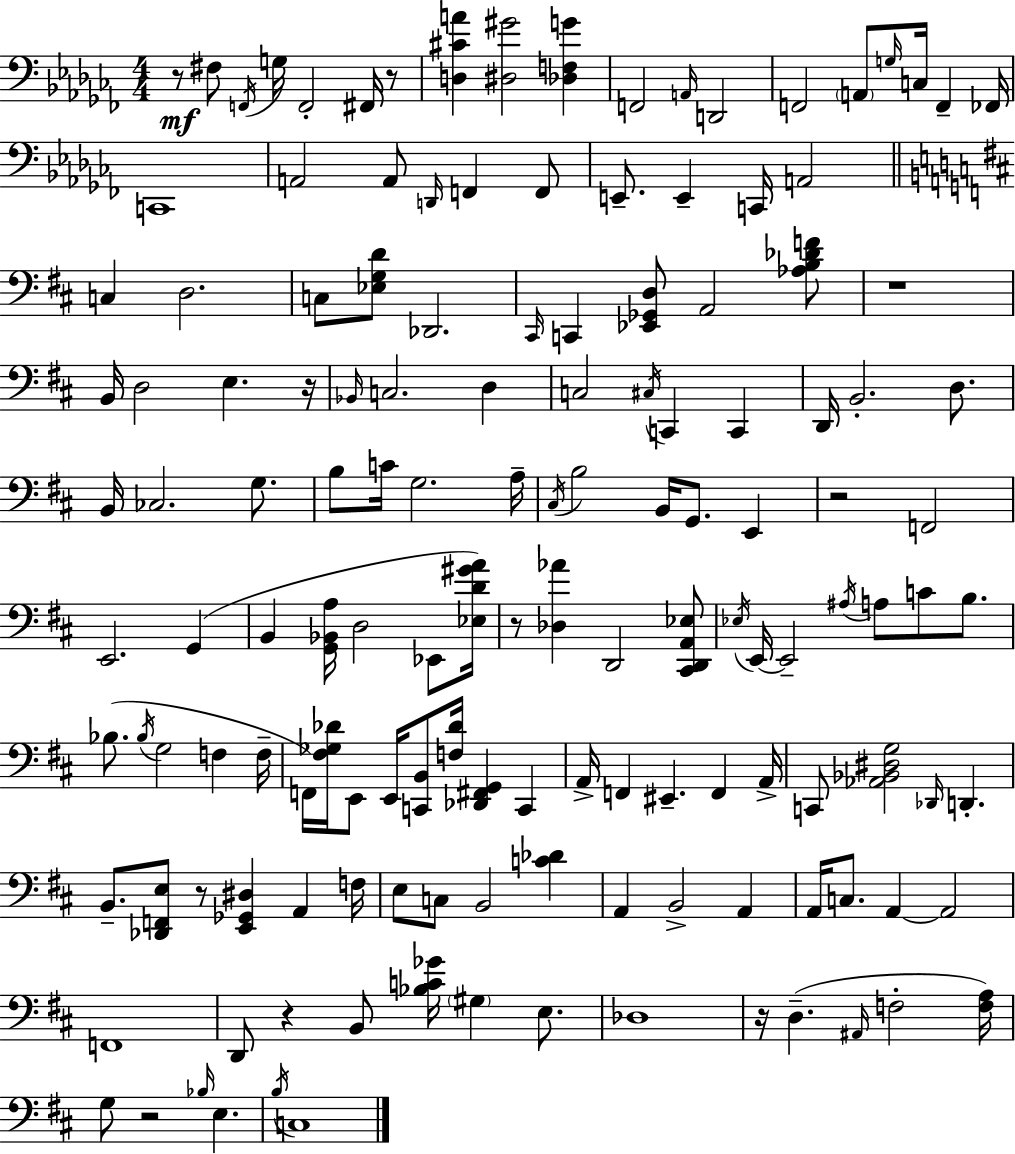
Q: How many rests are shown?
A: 10